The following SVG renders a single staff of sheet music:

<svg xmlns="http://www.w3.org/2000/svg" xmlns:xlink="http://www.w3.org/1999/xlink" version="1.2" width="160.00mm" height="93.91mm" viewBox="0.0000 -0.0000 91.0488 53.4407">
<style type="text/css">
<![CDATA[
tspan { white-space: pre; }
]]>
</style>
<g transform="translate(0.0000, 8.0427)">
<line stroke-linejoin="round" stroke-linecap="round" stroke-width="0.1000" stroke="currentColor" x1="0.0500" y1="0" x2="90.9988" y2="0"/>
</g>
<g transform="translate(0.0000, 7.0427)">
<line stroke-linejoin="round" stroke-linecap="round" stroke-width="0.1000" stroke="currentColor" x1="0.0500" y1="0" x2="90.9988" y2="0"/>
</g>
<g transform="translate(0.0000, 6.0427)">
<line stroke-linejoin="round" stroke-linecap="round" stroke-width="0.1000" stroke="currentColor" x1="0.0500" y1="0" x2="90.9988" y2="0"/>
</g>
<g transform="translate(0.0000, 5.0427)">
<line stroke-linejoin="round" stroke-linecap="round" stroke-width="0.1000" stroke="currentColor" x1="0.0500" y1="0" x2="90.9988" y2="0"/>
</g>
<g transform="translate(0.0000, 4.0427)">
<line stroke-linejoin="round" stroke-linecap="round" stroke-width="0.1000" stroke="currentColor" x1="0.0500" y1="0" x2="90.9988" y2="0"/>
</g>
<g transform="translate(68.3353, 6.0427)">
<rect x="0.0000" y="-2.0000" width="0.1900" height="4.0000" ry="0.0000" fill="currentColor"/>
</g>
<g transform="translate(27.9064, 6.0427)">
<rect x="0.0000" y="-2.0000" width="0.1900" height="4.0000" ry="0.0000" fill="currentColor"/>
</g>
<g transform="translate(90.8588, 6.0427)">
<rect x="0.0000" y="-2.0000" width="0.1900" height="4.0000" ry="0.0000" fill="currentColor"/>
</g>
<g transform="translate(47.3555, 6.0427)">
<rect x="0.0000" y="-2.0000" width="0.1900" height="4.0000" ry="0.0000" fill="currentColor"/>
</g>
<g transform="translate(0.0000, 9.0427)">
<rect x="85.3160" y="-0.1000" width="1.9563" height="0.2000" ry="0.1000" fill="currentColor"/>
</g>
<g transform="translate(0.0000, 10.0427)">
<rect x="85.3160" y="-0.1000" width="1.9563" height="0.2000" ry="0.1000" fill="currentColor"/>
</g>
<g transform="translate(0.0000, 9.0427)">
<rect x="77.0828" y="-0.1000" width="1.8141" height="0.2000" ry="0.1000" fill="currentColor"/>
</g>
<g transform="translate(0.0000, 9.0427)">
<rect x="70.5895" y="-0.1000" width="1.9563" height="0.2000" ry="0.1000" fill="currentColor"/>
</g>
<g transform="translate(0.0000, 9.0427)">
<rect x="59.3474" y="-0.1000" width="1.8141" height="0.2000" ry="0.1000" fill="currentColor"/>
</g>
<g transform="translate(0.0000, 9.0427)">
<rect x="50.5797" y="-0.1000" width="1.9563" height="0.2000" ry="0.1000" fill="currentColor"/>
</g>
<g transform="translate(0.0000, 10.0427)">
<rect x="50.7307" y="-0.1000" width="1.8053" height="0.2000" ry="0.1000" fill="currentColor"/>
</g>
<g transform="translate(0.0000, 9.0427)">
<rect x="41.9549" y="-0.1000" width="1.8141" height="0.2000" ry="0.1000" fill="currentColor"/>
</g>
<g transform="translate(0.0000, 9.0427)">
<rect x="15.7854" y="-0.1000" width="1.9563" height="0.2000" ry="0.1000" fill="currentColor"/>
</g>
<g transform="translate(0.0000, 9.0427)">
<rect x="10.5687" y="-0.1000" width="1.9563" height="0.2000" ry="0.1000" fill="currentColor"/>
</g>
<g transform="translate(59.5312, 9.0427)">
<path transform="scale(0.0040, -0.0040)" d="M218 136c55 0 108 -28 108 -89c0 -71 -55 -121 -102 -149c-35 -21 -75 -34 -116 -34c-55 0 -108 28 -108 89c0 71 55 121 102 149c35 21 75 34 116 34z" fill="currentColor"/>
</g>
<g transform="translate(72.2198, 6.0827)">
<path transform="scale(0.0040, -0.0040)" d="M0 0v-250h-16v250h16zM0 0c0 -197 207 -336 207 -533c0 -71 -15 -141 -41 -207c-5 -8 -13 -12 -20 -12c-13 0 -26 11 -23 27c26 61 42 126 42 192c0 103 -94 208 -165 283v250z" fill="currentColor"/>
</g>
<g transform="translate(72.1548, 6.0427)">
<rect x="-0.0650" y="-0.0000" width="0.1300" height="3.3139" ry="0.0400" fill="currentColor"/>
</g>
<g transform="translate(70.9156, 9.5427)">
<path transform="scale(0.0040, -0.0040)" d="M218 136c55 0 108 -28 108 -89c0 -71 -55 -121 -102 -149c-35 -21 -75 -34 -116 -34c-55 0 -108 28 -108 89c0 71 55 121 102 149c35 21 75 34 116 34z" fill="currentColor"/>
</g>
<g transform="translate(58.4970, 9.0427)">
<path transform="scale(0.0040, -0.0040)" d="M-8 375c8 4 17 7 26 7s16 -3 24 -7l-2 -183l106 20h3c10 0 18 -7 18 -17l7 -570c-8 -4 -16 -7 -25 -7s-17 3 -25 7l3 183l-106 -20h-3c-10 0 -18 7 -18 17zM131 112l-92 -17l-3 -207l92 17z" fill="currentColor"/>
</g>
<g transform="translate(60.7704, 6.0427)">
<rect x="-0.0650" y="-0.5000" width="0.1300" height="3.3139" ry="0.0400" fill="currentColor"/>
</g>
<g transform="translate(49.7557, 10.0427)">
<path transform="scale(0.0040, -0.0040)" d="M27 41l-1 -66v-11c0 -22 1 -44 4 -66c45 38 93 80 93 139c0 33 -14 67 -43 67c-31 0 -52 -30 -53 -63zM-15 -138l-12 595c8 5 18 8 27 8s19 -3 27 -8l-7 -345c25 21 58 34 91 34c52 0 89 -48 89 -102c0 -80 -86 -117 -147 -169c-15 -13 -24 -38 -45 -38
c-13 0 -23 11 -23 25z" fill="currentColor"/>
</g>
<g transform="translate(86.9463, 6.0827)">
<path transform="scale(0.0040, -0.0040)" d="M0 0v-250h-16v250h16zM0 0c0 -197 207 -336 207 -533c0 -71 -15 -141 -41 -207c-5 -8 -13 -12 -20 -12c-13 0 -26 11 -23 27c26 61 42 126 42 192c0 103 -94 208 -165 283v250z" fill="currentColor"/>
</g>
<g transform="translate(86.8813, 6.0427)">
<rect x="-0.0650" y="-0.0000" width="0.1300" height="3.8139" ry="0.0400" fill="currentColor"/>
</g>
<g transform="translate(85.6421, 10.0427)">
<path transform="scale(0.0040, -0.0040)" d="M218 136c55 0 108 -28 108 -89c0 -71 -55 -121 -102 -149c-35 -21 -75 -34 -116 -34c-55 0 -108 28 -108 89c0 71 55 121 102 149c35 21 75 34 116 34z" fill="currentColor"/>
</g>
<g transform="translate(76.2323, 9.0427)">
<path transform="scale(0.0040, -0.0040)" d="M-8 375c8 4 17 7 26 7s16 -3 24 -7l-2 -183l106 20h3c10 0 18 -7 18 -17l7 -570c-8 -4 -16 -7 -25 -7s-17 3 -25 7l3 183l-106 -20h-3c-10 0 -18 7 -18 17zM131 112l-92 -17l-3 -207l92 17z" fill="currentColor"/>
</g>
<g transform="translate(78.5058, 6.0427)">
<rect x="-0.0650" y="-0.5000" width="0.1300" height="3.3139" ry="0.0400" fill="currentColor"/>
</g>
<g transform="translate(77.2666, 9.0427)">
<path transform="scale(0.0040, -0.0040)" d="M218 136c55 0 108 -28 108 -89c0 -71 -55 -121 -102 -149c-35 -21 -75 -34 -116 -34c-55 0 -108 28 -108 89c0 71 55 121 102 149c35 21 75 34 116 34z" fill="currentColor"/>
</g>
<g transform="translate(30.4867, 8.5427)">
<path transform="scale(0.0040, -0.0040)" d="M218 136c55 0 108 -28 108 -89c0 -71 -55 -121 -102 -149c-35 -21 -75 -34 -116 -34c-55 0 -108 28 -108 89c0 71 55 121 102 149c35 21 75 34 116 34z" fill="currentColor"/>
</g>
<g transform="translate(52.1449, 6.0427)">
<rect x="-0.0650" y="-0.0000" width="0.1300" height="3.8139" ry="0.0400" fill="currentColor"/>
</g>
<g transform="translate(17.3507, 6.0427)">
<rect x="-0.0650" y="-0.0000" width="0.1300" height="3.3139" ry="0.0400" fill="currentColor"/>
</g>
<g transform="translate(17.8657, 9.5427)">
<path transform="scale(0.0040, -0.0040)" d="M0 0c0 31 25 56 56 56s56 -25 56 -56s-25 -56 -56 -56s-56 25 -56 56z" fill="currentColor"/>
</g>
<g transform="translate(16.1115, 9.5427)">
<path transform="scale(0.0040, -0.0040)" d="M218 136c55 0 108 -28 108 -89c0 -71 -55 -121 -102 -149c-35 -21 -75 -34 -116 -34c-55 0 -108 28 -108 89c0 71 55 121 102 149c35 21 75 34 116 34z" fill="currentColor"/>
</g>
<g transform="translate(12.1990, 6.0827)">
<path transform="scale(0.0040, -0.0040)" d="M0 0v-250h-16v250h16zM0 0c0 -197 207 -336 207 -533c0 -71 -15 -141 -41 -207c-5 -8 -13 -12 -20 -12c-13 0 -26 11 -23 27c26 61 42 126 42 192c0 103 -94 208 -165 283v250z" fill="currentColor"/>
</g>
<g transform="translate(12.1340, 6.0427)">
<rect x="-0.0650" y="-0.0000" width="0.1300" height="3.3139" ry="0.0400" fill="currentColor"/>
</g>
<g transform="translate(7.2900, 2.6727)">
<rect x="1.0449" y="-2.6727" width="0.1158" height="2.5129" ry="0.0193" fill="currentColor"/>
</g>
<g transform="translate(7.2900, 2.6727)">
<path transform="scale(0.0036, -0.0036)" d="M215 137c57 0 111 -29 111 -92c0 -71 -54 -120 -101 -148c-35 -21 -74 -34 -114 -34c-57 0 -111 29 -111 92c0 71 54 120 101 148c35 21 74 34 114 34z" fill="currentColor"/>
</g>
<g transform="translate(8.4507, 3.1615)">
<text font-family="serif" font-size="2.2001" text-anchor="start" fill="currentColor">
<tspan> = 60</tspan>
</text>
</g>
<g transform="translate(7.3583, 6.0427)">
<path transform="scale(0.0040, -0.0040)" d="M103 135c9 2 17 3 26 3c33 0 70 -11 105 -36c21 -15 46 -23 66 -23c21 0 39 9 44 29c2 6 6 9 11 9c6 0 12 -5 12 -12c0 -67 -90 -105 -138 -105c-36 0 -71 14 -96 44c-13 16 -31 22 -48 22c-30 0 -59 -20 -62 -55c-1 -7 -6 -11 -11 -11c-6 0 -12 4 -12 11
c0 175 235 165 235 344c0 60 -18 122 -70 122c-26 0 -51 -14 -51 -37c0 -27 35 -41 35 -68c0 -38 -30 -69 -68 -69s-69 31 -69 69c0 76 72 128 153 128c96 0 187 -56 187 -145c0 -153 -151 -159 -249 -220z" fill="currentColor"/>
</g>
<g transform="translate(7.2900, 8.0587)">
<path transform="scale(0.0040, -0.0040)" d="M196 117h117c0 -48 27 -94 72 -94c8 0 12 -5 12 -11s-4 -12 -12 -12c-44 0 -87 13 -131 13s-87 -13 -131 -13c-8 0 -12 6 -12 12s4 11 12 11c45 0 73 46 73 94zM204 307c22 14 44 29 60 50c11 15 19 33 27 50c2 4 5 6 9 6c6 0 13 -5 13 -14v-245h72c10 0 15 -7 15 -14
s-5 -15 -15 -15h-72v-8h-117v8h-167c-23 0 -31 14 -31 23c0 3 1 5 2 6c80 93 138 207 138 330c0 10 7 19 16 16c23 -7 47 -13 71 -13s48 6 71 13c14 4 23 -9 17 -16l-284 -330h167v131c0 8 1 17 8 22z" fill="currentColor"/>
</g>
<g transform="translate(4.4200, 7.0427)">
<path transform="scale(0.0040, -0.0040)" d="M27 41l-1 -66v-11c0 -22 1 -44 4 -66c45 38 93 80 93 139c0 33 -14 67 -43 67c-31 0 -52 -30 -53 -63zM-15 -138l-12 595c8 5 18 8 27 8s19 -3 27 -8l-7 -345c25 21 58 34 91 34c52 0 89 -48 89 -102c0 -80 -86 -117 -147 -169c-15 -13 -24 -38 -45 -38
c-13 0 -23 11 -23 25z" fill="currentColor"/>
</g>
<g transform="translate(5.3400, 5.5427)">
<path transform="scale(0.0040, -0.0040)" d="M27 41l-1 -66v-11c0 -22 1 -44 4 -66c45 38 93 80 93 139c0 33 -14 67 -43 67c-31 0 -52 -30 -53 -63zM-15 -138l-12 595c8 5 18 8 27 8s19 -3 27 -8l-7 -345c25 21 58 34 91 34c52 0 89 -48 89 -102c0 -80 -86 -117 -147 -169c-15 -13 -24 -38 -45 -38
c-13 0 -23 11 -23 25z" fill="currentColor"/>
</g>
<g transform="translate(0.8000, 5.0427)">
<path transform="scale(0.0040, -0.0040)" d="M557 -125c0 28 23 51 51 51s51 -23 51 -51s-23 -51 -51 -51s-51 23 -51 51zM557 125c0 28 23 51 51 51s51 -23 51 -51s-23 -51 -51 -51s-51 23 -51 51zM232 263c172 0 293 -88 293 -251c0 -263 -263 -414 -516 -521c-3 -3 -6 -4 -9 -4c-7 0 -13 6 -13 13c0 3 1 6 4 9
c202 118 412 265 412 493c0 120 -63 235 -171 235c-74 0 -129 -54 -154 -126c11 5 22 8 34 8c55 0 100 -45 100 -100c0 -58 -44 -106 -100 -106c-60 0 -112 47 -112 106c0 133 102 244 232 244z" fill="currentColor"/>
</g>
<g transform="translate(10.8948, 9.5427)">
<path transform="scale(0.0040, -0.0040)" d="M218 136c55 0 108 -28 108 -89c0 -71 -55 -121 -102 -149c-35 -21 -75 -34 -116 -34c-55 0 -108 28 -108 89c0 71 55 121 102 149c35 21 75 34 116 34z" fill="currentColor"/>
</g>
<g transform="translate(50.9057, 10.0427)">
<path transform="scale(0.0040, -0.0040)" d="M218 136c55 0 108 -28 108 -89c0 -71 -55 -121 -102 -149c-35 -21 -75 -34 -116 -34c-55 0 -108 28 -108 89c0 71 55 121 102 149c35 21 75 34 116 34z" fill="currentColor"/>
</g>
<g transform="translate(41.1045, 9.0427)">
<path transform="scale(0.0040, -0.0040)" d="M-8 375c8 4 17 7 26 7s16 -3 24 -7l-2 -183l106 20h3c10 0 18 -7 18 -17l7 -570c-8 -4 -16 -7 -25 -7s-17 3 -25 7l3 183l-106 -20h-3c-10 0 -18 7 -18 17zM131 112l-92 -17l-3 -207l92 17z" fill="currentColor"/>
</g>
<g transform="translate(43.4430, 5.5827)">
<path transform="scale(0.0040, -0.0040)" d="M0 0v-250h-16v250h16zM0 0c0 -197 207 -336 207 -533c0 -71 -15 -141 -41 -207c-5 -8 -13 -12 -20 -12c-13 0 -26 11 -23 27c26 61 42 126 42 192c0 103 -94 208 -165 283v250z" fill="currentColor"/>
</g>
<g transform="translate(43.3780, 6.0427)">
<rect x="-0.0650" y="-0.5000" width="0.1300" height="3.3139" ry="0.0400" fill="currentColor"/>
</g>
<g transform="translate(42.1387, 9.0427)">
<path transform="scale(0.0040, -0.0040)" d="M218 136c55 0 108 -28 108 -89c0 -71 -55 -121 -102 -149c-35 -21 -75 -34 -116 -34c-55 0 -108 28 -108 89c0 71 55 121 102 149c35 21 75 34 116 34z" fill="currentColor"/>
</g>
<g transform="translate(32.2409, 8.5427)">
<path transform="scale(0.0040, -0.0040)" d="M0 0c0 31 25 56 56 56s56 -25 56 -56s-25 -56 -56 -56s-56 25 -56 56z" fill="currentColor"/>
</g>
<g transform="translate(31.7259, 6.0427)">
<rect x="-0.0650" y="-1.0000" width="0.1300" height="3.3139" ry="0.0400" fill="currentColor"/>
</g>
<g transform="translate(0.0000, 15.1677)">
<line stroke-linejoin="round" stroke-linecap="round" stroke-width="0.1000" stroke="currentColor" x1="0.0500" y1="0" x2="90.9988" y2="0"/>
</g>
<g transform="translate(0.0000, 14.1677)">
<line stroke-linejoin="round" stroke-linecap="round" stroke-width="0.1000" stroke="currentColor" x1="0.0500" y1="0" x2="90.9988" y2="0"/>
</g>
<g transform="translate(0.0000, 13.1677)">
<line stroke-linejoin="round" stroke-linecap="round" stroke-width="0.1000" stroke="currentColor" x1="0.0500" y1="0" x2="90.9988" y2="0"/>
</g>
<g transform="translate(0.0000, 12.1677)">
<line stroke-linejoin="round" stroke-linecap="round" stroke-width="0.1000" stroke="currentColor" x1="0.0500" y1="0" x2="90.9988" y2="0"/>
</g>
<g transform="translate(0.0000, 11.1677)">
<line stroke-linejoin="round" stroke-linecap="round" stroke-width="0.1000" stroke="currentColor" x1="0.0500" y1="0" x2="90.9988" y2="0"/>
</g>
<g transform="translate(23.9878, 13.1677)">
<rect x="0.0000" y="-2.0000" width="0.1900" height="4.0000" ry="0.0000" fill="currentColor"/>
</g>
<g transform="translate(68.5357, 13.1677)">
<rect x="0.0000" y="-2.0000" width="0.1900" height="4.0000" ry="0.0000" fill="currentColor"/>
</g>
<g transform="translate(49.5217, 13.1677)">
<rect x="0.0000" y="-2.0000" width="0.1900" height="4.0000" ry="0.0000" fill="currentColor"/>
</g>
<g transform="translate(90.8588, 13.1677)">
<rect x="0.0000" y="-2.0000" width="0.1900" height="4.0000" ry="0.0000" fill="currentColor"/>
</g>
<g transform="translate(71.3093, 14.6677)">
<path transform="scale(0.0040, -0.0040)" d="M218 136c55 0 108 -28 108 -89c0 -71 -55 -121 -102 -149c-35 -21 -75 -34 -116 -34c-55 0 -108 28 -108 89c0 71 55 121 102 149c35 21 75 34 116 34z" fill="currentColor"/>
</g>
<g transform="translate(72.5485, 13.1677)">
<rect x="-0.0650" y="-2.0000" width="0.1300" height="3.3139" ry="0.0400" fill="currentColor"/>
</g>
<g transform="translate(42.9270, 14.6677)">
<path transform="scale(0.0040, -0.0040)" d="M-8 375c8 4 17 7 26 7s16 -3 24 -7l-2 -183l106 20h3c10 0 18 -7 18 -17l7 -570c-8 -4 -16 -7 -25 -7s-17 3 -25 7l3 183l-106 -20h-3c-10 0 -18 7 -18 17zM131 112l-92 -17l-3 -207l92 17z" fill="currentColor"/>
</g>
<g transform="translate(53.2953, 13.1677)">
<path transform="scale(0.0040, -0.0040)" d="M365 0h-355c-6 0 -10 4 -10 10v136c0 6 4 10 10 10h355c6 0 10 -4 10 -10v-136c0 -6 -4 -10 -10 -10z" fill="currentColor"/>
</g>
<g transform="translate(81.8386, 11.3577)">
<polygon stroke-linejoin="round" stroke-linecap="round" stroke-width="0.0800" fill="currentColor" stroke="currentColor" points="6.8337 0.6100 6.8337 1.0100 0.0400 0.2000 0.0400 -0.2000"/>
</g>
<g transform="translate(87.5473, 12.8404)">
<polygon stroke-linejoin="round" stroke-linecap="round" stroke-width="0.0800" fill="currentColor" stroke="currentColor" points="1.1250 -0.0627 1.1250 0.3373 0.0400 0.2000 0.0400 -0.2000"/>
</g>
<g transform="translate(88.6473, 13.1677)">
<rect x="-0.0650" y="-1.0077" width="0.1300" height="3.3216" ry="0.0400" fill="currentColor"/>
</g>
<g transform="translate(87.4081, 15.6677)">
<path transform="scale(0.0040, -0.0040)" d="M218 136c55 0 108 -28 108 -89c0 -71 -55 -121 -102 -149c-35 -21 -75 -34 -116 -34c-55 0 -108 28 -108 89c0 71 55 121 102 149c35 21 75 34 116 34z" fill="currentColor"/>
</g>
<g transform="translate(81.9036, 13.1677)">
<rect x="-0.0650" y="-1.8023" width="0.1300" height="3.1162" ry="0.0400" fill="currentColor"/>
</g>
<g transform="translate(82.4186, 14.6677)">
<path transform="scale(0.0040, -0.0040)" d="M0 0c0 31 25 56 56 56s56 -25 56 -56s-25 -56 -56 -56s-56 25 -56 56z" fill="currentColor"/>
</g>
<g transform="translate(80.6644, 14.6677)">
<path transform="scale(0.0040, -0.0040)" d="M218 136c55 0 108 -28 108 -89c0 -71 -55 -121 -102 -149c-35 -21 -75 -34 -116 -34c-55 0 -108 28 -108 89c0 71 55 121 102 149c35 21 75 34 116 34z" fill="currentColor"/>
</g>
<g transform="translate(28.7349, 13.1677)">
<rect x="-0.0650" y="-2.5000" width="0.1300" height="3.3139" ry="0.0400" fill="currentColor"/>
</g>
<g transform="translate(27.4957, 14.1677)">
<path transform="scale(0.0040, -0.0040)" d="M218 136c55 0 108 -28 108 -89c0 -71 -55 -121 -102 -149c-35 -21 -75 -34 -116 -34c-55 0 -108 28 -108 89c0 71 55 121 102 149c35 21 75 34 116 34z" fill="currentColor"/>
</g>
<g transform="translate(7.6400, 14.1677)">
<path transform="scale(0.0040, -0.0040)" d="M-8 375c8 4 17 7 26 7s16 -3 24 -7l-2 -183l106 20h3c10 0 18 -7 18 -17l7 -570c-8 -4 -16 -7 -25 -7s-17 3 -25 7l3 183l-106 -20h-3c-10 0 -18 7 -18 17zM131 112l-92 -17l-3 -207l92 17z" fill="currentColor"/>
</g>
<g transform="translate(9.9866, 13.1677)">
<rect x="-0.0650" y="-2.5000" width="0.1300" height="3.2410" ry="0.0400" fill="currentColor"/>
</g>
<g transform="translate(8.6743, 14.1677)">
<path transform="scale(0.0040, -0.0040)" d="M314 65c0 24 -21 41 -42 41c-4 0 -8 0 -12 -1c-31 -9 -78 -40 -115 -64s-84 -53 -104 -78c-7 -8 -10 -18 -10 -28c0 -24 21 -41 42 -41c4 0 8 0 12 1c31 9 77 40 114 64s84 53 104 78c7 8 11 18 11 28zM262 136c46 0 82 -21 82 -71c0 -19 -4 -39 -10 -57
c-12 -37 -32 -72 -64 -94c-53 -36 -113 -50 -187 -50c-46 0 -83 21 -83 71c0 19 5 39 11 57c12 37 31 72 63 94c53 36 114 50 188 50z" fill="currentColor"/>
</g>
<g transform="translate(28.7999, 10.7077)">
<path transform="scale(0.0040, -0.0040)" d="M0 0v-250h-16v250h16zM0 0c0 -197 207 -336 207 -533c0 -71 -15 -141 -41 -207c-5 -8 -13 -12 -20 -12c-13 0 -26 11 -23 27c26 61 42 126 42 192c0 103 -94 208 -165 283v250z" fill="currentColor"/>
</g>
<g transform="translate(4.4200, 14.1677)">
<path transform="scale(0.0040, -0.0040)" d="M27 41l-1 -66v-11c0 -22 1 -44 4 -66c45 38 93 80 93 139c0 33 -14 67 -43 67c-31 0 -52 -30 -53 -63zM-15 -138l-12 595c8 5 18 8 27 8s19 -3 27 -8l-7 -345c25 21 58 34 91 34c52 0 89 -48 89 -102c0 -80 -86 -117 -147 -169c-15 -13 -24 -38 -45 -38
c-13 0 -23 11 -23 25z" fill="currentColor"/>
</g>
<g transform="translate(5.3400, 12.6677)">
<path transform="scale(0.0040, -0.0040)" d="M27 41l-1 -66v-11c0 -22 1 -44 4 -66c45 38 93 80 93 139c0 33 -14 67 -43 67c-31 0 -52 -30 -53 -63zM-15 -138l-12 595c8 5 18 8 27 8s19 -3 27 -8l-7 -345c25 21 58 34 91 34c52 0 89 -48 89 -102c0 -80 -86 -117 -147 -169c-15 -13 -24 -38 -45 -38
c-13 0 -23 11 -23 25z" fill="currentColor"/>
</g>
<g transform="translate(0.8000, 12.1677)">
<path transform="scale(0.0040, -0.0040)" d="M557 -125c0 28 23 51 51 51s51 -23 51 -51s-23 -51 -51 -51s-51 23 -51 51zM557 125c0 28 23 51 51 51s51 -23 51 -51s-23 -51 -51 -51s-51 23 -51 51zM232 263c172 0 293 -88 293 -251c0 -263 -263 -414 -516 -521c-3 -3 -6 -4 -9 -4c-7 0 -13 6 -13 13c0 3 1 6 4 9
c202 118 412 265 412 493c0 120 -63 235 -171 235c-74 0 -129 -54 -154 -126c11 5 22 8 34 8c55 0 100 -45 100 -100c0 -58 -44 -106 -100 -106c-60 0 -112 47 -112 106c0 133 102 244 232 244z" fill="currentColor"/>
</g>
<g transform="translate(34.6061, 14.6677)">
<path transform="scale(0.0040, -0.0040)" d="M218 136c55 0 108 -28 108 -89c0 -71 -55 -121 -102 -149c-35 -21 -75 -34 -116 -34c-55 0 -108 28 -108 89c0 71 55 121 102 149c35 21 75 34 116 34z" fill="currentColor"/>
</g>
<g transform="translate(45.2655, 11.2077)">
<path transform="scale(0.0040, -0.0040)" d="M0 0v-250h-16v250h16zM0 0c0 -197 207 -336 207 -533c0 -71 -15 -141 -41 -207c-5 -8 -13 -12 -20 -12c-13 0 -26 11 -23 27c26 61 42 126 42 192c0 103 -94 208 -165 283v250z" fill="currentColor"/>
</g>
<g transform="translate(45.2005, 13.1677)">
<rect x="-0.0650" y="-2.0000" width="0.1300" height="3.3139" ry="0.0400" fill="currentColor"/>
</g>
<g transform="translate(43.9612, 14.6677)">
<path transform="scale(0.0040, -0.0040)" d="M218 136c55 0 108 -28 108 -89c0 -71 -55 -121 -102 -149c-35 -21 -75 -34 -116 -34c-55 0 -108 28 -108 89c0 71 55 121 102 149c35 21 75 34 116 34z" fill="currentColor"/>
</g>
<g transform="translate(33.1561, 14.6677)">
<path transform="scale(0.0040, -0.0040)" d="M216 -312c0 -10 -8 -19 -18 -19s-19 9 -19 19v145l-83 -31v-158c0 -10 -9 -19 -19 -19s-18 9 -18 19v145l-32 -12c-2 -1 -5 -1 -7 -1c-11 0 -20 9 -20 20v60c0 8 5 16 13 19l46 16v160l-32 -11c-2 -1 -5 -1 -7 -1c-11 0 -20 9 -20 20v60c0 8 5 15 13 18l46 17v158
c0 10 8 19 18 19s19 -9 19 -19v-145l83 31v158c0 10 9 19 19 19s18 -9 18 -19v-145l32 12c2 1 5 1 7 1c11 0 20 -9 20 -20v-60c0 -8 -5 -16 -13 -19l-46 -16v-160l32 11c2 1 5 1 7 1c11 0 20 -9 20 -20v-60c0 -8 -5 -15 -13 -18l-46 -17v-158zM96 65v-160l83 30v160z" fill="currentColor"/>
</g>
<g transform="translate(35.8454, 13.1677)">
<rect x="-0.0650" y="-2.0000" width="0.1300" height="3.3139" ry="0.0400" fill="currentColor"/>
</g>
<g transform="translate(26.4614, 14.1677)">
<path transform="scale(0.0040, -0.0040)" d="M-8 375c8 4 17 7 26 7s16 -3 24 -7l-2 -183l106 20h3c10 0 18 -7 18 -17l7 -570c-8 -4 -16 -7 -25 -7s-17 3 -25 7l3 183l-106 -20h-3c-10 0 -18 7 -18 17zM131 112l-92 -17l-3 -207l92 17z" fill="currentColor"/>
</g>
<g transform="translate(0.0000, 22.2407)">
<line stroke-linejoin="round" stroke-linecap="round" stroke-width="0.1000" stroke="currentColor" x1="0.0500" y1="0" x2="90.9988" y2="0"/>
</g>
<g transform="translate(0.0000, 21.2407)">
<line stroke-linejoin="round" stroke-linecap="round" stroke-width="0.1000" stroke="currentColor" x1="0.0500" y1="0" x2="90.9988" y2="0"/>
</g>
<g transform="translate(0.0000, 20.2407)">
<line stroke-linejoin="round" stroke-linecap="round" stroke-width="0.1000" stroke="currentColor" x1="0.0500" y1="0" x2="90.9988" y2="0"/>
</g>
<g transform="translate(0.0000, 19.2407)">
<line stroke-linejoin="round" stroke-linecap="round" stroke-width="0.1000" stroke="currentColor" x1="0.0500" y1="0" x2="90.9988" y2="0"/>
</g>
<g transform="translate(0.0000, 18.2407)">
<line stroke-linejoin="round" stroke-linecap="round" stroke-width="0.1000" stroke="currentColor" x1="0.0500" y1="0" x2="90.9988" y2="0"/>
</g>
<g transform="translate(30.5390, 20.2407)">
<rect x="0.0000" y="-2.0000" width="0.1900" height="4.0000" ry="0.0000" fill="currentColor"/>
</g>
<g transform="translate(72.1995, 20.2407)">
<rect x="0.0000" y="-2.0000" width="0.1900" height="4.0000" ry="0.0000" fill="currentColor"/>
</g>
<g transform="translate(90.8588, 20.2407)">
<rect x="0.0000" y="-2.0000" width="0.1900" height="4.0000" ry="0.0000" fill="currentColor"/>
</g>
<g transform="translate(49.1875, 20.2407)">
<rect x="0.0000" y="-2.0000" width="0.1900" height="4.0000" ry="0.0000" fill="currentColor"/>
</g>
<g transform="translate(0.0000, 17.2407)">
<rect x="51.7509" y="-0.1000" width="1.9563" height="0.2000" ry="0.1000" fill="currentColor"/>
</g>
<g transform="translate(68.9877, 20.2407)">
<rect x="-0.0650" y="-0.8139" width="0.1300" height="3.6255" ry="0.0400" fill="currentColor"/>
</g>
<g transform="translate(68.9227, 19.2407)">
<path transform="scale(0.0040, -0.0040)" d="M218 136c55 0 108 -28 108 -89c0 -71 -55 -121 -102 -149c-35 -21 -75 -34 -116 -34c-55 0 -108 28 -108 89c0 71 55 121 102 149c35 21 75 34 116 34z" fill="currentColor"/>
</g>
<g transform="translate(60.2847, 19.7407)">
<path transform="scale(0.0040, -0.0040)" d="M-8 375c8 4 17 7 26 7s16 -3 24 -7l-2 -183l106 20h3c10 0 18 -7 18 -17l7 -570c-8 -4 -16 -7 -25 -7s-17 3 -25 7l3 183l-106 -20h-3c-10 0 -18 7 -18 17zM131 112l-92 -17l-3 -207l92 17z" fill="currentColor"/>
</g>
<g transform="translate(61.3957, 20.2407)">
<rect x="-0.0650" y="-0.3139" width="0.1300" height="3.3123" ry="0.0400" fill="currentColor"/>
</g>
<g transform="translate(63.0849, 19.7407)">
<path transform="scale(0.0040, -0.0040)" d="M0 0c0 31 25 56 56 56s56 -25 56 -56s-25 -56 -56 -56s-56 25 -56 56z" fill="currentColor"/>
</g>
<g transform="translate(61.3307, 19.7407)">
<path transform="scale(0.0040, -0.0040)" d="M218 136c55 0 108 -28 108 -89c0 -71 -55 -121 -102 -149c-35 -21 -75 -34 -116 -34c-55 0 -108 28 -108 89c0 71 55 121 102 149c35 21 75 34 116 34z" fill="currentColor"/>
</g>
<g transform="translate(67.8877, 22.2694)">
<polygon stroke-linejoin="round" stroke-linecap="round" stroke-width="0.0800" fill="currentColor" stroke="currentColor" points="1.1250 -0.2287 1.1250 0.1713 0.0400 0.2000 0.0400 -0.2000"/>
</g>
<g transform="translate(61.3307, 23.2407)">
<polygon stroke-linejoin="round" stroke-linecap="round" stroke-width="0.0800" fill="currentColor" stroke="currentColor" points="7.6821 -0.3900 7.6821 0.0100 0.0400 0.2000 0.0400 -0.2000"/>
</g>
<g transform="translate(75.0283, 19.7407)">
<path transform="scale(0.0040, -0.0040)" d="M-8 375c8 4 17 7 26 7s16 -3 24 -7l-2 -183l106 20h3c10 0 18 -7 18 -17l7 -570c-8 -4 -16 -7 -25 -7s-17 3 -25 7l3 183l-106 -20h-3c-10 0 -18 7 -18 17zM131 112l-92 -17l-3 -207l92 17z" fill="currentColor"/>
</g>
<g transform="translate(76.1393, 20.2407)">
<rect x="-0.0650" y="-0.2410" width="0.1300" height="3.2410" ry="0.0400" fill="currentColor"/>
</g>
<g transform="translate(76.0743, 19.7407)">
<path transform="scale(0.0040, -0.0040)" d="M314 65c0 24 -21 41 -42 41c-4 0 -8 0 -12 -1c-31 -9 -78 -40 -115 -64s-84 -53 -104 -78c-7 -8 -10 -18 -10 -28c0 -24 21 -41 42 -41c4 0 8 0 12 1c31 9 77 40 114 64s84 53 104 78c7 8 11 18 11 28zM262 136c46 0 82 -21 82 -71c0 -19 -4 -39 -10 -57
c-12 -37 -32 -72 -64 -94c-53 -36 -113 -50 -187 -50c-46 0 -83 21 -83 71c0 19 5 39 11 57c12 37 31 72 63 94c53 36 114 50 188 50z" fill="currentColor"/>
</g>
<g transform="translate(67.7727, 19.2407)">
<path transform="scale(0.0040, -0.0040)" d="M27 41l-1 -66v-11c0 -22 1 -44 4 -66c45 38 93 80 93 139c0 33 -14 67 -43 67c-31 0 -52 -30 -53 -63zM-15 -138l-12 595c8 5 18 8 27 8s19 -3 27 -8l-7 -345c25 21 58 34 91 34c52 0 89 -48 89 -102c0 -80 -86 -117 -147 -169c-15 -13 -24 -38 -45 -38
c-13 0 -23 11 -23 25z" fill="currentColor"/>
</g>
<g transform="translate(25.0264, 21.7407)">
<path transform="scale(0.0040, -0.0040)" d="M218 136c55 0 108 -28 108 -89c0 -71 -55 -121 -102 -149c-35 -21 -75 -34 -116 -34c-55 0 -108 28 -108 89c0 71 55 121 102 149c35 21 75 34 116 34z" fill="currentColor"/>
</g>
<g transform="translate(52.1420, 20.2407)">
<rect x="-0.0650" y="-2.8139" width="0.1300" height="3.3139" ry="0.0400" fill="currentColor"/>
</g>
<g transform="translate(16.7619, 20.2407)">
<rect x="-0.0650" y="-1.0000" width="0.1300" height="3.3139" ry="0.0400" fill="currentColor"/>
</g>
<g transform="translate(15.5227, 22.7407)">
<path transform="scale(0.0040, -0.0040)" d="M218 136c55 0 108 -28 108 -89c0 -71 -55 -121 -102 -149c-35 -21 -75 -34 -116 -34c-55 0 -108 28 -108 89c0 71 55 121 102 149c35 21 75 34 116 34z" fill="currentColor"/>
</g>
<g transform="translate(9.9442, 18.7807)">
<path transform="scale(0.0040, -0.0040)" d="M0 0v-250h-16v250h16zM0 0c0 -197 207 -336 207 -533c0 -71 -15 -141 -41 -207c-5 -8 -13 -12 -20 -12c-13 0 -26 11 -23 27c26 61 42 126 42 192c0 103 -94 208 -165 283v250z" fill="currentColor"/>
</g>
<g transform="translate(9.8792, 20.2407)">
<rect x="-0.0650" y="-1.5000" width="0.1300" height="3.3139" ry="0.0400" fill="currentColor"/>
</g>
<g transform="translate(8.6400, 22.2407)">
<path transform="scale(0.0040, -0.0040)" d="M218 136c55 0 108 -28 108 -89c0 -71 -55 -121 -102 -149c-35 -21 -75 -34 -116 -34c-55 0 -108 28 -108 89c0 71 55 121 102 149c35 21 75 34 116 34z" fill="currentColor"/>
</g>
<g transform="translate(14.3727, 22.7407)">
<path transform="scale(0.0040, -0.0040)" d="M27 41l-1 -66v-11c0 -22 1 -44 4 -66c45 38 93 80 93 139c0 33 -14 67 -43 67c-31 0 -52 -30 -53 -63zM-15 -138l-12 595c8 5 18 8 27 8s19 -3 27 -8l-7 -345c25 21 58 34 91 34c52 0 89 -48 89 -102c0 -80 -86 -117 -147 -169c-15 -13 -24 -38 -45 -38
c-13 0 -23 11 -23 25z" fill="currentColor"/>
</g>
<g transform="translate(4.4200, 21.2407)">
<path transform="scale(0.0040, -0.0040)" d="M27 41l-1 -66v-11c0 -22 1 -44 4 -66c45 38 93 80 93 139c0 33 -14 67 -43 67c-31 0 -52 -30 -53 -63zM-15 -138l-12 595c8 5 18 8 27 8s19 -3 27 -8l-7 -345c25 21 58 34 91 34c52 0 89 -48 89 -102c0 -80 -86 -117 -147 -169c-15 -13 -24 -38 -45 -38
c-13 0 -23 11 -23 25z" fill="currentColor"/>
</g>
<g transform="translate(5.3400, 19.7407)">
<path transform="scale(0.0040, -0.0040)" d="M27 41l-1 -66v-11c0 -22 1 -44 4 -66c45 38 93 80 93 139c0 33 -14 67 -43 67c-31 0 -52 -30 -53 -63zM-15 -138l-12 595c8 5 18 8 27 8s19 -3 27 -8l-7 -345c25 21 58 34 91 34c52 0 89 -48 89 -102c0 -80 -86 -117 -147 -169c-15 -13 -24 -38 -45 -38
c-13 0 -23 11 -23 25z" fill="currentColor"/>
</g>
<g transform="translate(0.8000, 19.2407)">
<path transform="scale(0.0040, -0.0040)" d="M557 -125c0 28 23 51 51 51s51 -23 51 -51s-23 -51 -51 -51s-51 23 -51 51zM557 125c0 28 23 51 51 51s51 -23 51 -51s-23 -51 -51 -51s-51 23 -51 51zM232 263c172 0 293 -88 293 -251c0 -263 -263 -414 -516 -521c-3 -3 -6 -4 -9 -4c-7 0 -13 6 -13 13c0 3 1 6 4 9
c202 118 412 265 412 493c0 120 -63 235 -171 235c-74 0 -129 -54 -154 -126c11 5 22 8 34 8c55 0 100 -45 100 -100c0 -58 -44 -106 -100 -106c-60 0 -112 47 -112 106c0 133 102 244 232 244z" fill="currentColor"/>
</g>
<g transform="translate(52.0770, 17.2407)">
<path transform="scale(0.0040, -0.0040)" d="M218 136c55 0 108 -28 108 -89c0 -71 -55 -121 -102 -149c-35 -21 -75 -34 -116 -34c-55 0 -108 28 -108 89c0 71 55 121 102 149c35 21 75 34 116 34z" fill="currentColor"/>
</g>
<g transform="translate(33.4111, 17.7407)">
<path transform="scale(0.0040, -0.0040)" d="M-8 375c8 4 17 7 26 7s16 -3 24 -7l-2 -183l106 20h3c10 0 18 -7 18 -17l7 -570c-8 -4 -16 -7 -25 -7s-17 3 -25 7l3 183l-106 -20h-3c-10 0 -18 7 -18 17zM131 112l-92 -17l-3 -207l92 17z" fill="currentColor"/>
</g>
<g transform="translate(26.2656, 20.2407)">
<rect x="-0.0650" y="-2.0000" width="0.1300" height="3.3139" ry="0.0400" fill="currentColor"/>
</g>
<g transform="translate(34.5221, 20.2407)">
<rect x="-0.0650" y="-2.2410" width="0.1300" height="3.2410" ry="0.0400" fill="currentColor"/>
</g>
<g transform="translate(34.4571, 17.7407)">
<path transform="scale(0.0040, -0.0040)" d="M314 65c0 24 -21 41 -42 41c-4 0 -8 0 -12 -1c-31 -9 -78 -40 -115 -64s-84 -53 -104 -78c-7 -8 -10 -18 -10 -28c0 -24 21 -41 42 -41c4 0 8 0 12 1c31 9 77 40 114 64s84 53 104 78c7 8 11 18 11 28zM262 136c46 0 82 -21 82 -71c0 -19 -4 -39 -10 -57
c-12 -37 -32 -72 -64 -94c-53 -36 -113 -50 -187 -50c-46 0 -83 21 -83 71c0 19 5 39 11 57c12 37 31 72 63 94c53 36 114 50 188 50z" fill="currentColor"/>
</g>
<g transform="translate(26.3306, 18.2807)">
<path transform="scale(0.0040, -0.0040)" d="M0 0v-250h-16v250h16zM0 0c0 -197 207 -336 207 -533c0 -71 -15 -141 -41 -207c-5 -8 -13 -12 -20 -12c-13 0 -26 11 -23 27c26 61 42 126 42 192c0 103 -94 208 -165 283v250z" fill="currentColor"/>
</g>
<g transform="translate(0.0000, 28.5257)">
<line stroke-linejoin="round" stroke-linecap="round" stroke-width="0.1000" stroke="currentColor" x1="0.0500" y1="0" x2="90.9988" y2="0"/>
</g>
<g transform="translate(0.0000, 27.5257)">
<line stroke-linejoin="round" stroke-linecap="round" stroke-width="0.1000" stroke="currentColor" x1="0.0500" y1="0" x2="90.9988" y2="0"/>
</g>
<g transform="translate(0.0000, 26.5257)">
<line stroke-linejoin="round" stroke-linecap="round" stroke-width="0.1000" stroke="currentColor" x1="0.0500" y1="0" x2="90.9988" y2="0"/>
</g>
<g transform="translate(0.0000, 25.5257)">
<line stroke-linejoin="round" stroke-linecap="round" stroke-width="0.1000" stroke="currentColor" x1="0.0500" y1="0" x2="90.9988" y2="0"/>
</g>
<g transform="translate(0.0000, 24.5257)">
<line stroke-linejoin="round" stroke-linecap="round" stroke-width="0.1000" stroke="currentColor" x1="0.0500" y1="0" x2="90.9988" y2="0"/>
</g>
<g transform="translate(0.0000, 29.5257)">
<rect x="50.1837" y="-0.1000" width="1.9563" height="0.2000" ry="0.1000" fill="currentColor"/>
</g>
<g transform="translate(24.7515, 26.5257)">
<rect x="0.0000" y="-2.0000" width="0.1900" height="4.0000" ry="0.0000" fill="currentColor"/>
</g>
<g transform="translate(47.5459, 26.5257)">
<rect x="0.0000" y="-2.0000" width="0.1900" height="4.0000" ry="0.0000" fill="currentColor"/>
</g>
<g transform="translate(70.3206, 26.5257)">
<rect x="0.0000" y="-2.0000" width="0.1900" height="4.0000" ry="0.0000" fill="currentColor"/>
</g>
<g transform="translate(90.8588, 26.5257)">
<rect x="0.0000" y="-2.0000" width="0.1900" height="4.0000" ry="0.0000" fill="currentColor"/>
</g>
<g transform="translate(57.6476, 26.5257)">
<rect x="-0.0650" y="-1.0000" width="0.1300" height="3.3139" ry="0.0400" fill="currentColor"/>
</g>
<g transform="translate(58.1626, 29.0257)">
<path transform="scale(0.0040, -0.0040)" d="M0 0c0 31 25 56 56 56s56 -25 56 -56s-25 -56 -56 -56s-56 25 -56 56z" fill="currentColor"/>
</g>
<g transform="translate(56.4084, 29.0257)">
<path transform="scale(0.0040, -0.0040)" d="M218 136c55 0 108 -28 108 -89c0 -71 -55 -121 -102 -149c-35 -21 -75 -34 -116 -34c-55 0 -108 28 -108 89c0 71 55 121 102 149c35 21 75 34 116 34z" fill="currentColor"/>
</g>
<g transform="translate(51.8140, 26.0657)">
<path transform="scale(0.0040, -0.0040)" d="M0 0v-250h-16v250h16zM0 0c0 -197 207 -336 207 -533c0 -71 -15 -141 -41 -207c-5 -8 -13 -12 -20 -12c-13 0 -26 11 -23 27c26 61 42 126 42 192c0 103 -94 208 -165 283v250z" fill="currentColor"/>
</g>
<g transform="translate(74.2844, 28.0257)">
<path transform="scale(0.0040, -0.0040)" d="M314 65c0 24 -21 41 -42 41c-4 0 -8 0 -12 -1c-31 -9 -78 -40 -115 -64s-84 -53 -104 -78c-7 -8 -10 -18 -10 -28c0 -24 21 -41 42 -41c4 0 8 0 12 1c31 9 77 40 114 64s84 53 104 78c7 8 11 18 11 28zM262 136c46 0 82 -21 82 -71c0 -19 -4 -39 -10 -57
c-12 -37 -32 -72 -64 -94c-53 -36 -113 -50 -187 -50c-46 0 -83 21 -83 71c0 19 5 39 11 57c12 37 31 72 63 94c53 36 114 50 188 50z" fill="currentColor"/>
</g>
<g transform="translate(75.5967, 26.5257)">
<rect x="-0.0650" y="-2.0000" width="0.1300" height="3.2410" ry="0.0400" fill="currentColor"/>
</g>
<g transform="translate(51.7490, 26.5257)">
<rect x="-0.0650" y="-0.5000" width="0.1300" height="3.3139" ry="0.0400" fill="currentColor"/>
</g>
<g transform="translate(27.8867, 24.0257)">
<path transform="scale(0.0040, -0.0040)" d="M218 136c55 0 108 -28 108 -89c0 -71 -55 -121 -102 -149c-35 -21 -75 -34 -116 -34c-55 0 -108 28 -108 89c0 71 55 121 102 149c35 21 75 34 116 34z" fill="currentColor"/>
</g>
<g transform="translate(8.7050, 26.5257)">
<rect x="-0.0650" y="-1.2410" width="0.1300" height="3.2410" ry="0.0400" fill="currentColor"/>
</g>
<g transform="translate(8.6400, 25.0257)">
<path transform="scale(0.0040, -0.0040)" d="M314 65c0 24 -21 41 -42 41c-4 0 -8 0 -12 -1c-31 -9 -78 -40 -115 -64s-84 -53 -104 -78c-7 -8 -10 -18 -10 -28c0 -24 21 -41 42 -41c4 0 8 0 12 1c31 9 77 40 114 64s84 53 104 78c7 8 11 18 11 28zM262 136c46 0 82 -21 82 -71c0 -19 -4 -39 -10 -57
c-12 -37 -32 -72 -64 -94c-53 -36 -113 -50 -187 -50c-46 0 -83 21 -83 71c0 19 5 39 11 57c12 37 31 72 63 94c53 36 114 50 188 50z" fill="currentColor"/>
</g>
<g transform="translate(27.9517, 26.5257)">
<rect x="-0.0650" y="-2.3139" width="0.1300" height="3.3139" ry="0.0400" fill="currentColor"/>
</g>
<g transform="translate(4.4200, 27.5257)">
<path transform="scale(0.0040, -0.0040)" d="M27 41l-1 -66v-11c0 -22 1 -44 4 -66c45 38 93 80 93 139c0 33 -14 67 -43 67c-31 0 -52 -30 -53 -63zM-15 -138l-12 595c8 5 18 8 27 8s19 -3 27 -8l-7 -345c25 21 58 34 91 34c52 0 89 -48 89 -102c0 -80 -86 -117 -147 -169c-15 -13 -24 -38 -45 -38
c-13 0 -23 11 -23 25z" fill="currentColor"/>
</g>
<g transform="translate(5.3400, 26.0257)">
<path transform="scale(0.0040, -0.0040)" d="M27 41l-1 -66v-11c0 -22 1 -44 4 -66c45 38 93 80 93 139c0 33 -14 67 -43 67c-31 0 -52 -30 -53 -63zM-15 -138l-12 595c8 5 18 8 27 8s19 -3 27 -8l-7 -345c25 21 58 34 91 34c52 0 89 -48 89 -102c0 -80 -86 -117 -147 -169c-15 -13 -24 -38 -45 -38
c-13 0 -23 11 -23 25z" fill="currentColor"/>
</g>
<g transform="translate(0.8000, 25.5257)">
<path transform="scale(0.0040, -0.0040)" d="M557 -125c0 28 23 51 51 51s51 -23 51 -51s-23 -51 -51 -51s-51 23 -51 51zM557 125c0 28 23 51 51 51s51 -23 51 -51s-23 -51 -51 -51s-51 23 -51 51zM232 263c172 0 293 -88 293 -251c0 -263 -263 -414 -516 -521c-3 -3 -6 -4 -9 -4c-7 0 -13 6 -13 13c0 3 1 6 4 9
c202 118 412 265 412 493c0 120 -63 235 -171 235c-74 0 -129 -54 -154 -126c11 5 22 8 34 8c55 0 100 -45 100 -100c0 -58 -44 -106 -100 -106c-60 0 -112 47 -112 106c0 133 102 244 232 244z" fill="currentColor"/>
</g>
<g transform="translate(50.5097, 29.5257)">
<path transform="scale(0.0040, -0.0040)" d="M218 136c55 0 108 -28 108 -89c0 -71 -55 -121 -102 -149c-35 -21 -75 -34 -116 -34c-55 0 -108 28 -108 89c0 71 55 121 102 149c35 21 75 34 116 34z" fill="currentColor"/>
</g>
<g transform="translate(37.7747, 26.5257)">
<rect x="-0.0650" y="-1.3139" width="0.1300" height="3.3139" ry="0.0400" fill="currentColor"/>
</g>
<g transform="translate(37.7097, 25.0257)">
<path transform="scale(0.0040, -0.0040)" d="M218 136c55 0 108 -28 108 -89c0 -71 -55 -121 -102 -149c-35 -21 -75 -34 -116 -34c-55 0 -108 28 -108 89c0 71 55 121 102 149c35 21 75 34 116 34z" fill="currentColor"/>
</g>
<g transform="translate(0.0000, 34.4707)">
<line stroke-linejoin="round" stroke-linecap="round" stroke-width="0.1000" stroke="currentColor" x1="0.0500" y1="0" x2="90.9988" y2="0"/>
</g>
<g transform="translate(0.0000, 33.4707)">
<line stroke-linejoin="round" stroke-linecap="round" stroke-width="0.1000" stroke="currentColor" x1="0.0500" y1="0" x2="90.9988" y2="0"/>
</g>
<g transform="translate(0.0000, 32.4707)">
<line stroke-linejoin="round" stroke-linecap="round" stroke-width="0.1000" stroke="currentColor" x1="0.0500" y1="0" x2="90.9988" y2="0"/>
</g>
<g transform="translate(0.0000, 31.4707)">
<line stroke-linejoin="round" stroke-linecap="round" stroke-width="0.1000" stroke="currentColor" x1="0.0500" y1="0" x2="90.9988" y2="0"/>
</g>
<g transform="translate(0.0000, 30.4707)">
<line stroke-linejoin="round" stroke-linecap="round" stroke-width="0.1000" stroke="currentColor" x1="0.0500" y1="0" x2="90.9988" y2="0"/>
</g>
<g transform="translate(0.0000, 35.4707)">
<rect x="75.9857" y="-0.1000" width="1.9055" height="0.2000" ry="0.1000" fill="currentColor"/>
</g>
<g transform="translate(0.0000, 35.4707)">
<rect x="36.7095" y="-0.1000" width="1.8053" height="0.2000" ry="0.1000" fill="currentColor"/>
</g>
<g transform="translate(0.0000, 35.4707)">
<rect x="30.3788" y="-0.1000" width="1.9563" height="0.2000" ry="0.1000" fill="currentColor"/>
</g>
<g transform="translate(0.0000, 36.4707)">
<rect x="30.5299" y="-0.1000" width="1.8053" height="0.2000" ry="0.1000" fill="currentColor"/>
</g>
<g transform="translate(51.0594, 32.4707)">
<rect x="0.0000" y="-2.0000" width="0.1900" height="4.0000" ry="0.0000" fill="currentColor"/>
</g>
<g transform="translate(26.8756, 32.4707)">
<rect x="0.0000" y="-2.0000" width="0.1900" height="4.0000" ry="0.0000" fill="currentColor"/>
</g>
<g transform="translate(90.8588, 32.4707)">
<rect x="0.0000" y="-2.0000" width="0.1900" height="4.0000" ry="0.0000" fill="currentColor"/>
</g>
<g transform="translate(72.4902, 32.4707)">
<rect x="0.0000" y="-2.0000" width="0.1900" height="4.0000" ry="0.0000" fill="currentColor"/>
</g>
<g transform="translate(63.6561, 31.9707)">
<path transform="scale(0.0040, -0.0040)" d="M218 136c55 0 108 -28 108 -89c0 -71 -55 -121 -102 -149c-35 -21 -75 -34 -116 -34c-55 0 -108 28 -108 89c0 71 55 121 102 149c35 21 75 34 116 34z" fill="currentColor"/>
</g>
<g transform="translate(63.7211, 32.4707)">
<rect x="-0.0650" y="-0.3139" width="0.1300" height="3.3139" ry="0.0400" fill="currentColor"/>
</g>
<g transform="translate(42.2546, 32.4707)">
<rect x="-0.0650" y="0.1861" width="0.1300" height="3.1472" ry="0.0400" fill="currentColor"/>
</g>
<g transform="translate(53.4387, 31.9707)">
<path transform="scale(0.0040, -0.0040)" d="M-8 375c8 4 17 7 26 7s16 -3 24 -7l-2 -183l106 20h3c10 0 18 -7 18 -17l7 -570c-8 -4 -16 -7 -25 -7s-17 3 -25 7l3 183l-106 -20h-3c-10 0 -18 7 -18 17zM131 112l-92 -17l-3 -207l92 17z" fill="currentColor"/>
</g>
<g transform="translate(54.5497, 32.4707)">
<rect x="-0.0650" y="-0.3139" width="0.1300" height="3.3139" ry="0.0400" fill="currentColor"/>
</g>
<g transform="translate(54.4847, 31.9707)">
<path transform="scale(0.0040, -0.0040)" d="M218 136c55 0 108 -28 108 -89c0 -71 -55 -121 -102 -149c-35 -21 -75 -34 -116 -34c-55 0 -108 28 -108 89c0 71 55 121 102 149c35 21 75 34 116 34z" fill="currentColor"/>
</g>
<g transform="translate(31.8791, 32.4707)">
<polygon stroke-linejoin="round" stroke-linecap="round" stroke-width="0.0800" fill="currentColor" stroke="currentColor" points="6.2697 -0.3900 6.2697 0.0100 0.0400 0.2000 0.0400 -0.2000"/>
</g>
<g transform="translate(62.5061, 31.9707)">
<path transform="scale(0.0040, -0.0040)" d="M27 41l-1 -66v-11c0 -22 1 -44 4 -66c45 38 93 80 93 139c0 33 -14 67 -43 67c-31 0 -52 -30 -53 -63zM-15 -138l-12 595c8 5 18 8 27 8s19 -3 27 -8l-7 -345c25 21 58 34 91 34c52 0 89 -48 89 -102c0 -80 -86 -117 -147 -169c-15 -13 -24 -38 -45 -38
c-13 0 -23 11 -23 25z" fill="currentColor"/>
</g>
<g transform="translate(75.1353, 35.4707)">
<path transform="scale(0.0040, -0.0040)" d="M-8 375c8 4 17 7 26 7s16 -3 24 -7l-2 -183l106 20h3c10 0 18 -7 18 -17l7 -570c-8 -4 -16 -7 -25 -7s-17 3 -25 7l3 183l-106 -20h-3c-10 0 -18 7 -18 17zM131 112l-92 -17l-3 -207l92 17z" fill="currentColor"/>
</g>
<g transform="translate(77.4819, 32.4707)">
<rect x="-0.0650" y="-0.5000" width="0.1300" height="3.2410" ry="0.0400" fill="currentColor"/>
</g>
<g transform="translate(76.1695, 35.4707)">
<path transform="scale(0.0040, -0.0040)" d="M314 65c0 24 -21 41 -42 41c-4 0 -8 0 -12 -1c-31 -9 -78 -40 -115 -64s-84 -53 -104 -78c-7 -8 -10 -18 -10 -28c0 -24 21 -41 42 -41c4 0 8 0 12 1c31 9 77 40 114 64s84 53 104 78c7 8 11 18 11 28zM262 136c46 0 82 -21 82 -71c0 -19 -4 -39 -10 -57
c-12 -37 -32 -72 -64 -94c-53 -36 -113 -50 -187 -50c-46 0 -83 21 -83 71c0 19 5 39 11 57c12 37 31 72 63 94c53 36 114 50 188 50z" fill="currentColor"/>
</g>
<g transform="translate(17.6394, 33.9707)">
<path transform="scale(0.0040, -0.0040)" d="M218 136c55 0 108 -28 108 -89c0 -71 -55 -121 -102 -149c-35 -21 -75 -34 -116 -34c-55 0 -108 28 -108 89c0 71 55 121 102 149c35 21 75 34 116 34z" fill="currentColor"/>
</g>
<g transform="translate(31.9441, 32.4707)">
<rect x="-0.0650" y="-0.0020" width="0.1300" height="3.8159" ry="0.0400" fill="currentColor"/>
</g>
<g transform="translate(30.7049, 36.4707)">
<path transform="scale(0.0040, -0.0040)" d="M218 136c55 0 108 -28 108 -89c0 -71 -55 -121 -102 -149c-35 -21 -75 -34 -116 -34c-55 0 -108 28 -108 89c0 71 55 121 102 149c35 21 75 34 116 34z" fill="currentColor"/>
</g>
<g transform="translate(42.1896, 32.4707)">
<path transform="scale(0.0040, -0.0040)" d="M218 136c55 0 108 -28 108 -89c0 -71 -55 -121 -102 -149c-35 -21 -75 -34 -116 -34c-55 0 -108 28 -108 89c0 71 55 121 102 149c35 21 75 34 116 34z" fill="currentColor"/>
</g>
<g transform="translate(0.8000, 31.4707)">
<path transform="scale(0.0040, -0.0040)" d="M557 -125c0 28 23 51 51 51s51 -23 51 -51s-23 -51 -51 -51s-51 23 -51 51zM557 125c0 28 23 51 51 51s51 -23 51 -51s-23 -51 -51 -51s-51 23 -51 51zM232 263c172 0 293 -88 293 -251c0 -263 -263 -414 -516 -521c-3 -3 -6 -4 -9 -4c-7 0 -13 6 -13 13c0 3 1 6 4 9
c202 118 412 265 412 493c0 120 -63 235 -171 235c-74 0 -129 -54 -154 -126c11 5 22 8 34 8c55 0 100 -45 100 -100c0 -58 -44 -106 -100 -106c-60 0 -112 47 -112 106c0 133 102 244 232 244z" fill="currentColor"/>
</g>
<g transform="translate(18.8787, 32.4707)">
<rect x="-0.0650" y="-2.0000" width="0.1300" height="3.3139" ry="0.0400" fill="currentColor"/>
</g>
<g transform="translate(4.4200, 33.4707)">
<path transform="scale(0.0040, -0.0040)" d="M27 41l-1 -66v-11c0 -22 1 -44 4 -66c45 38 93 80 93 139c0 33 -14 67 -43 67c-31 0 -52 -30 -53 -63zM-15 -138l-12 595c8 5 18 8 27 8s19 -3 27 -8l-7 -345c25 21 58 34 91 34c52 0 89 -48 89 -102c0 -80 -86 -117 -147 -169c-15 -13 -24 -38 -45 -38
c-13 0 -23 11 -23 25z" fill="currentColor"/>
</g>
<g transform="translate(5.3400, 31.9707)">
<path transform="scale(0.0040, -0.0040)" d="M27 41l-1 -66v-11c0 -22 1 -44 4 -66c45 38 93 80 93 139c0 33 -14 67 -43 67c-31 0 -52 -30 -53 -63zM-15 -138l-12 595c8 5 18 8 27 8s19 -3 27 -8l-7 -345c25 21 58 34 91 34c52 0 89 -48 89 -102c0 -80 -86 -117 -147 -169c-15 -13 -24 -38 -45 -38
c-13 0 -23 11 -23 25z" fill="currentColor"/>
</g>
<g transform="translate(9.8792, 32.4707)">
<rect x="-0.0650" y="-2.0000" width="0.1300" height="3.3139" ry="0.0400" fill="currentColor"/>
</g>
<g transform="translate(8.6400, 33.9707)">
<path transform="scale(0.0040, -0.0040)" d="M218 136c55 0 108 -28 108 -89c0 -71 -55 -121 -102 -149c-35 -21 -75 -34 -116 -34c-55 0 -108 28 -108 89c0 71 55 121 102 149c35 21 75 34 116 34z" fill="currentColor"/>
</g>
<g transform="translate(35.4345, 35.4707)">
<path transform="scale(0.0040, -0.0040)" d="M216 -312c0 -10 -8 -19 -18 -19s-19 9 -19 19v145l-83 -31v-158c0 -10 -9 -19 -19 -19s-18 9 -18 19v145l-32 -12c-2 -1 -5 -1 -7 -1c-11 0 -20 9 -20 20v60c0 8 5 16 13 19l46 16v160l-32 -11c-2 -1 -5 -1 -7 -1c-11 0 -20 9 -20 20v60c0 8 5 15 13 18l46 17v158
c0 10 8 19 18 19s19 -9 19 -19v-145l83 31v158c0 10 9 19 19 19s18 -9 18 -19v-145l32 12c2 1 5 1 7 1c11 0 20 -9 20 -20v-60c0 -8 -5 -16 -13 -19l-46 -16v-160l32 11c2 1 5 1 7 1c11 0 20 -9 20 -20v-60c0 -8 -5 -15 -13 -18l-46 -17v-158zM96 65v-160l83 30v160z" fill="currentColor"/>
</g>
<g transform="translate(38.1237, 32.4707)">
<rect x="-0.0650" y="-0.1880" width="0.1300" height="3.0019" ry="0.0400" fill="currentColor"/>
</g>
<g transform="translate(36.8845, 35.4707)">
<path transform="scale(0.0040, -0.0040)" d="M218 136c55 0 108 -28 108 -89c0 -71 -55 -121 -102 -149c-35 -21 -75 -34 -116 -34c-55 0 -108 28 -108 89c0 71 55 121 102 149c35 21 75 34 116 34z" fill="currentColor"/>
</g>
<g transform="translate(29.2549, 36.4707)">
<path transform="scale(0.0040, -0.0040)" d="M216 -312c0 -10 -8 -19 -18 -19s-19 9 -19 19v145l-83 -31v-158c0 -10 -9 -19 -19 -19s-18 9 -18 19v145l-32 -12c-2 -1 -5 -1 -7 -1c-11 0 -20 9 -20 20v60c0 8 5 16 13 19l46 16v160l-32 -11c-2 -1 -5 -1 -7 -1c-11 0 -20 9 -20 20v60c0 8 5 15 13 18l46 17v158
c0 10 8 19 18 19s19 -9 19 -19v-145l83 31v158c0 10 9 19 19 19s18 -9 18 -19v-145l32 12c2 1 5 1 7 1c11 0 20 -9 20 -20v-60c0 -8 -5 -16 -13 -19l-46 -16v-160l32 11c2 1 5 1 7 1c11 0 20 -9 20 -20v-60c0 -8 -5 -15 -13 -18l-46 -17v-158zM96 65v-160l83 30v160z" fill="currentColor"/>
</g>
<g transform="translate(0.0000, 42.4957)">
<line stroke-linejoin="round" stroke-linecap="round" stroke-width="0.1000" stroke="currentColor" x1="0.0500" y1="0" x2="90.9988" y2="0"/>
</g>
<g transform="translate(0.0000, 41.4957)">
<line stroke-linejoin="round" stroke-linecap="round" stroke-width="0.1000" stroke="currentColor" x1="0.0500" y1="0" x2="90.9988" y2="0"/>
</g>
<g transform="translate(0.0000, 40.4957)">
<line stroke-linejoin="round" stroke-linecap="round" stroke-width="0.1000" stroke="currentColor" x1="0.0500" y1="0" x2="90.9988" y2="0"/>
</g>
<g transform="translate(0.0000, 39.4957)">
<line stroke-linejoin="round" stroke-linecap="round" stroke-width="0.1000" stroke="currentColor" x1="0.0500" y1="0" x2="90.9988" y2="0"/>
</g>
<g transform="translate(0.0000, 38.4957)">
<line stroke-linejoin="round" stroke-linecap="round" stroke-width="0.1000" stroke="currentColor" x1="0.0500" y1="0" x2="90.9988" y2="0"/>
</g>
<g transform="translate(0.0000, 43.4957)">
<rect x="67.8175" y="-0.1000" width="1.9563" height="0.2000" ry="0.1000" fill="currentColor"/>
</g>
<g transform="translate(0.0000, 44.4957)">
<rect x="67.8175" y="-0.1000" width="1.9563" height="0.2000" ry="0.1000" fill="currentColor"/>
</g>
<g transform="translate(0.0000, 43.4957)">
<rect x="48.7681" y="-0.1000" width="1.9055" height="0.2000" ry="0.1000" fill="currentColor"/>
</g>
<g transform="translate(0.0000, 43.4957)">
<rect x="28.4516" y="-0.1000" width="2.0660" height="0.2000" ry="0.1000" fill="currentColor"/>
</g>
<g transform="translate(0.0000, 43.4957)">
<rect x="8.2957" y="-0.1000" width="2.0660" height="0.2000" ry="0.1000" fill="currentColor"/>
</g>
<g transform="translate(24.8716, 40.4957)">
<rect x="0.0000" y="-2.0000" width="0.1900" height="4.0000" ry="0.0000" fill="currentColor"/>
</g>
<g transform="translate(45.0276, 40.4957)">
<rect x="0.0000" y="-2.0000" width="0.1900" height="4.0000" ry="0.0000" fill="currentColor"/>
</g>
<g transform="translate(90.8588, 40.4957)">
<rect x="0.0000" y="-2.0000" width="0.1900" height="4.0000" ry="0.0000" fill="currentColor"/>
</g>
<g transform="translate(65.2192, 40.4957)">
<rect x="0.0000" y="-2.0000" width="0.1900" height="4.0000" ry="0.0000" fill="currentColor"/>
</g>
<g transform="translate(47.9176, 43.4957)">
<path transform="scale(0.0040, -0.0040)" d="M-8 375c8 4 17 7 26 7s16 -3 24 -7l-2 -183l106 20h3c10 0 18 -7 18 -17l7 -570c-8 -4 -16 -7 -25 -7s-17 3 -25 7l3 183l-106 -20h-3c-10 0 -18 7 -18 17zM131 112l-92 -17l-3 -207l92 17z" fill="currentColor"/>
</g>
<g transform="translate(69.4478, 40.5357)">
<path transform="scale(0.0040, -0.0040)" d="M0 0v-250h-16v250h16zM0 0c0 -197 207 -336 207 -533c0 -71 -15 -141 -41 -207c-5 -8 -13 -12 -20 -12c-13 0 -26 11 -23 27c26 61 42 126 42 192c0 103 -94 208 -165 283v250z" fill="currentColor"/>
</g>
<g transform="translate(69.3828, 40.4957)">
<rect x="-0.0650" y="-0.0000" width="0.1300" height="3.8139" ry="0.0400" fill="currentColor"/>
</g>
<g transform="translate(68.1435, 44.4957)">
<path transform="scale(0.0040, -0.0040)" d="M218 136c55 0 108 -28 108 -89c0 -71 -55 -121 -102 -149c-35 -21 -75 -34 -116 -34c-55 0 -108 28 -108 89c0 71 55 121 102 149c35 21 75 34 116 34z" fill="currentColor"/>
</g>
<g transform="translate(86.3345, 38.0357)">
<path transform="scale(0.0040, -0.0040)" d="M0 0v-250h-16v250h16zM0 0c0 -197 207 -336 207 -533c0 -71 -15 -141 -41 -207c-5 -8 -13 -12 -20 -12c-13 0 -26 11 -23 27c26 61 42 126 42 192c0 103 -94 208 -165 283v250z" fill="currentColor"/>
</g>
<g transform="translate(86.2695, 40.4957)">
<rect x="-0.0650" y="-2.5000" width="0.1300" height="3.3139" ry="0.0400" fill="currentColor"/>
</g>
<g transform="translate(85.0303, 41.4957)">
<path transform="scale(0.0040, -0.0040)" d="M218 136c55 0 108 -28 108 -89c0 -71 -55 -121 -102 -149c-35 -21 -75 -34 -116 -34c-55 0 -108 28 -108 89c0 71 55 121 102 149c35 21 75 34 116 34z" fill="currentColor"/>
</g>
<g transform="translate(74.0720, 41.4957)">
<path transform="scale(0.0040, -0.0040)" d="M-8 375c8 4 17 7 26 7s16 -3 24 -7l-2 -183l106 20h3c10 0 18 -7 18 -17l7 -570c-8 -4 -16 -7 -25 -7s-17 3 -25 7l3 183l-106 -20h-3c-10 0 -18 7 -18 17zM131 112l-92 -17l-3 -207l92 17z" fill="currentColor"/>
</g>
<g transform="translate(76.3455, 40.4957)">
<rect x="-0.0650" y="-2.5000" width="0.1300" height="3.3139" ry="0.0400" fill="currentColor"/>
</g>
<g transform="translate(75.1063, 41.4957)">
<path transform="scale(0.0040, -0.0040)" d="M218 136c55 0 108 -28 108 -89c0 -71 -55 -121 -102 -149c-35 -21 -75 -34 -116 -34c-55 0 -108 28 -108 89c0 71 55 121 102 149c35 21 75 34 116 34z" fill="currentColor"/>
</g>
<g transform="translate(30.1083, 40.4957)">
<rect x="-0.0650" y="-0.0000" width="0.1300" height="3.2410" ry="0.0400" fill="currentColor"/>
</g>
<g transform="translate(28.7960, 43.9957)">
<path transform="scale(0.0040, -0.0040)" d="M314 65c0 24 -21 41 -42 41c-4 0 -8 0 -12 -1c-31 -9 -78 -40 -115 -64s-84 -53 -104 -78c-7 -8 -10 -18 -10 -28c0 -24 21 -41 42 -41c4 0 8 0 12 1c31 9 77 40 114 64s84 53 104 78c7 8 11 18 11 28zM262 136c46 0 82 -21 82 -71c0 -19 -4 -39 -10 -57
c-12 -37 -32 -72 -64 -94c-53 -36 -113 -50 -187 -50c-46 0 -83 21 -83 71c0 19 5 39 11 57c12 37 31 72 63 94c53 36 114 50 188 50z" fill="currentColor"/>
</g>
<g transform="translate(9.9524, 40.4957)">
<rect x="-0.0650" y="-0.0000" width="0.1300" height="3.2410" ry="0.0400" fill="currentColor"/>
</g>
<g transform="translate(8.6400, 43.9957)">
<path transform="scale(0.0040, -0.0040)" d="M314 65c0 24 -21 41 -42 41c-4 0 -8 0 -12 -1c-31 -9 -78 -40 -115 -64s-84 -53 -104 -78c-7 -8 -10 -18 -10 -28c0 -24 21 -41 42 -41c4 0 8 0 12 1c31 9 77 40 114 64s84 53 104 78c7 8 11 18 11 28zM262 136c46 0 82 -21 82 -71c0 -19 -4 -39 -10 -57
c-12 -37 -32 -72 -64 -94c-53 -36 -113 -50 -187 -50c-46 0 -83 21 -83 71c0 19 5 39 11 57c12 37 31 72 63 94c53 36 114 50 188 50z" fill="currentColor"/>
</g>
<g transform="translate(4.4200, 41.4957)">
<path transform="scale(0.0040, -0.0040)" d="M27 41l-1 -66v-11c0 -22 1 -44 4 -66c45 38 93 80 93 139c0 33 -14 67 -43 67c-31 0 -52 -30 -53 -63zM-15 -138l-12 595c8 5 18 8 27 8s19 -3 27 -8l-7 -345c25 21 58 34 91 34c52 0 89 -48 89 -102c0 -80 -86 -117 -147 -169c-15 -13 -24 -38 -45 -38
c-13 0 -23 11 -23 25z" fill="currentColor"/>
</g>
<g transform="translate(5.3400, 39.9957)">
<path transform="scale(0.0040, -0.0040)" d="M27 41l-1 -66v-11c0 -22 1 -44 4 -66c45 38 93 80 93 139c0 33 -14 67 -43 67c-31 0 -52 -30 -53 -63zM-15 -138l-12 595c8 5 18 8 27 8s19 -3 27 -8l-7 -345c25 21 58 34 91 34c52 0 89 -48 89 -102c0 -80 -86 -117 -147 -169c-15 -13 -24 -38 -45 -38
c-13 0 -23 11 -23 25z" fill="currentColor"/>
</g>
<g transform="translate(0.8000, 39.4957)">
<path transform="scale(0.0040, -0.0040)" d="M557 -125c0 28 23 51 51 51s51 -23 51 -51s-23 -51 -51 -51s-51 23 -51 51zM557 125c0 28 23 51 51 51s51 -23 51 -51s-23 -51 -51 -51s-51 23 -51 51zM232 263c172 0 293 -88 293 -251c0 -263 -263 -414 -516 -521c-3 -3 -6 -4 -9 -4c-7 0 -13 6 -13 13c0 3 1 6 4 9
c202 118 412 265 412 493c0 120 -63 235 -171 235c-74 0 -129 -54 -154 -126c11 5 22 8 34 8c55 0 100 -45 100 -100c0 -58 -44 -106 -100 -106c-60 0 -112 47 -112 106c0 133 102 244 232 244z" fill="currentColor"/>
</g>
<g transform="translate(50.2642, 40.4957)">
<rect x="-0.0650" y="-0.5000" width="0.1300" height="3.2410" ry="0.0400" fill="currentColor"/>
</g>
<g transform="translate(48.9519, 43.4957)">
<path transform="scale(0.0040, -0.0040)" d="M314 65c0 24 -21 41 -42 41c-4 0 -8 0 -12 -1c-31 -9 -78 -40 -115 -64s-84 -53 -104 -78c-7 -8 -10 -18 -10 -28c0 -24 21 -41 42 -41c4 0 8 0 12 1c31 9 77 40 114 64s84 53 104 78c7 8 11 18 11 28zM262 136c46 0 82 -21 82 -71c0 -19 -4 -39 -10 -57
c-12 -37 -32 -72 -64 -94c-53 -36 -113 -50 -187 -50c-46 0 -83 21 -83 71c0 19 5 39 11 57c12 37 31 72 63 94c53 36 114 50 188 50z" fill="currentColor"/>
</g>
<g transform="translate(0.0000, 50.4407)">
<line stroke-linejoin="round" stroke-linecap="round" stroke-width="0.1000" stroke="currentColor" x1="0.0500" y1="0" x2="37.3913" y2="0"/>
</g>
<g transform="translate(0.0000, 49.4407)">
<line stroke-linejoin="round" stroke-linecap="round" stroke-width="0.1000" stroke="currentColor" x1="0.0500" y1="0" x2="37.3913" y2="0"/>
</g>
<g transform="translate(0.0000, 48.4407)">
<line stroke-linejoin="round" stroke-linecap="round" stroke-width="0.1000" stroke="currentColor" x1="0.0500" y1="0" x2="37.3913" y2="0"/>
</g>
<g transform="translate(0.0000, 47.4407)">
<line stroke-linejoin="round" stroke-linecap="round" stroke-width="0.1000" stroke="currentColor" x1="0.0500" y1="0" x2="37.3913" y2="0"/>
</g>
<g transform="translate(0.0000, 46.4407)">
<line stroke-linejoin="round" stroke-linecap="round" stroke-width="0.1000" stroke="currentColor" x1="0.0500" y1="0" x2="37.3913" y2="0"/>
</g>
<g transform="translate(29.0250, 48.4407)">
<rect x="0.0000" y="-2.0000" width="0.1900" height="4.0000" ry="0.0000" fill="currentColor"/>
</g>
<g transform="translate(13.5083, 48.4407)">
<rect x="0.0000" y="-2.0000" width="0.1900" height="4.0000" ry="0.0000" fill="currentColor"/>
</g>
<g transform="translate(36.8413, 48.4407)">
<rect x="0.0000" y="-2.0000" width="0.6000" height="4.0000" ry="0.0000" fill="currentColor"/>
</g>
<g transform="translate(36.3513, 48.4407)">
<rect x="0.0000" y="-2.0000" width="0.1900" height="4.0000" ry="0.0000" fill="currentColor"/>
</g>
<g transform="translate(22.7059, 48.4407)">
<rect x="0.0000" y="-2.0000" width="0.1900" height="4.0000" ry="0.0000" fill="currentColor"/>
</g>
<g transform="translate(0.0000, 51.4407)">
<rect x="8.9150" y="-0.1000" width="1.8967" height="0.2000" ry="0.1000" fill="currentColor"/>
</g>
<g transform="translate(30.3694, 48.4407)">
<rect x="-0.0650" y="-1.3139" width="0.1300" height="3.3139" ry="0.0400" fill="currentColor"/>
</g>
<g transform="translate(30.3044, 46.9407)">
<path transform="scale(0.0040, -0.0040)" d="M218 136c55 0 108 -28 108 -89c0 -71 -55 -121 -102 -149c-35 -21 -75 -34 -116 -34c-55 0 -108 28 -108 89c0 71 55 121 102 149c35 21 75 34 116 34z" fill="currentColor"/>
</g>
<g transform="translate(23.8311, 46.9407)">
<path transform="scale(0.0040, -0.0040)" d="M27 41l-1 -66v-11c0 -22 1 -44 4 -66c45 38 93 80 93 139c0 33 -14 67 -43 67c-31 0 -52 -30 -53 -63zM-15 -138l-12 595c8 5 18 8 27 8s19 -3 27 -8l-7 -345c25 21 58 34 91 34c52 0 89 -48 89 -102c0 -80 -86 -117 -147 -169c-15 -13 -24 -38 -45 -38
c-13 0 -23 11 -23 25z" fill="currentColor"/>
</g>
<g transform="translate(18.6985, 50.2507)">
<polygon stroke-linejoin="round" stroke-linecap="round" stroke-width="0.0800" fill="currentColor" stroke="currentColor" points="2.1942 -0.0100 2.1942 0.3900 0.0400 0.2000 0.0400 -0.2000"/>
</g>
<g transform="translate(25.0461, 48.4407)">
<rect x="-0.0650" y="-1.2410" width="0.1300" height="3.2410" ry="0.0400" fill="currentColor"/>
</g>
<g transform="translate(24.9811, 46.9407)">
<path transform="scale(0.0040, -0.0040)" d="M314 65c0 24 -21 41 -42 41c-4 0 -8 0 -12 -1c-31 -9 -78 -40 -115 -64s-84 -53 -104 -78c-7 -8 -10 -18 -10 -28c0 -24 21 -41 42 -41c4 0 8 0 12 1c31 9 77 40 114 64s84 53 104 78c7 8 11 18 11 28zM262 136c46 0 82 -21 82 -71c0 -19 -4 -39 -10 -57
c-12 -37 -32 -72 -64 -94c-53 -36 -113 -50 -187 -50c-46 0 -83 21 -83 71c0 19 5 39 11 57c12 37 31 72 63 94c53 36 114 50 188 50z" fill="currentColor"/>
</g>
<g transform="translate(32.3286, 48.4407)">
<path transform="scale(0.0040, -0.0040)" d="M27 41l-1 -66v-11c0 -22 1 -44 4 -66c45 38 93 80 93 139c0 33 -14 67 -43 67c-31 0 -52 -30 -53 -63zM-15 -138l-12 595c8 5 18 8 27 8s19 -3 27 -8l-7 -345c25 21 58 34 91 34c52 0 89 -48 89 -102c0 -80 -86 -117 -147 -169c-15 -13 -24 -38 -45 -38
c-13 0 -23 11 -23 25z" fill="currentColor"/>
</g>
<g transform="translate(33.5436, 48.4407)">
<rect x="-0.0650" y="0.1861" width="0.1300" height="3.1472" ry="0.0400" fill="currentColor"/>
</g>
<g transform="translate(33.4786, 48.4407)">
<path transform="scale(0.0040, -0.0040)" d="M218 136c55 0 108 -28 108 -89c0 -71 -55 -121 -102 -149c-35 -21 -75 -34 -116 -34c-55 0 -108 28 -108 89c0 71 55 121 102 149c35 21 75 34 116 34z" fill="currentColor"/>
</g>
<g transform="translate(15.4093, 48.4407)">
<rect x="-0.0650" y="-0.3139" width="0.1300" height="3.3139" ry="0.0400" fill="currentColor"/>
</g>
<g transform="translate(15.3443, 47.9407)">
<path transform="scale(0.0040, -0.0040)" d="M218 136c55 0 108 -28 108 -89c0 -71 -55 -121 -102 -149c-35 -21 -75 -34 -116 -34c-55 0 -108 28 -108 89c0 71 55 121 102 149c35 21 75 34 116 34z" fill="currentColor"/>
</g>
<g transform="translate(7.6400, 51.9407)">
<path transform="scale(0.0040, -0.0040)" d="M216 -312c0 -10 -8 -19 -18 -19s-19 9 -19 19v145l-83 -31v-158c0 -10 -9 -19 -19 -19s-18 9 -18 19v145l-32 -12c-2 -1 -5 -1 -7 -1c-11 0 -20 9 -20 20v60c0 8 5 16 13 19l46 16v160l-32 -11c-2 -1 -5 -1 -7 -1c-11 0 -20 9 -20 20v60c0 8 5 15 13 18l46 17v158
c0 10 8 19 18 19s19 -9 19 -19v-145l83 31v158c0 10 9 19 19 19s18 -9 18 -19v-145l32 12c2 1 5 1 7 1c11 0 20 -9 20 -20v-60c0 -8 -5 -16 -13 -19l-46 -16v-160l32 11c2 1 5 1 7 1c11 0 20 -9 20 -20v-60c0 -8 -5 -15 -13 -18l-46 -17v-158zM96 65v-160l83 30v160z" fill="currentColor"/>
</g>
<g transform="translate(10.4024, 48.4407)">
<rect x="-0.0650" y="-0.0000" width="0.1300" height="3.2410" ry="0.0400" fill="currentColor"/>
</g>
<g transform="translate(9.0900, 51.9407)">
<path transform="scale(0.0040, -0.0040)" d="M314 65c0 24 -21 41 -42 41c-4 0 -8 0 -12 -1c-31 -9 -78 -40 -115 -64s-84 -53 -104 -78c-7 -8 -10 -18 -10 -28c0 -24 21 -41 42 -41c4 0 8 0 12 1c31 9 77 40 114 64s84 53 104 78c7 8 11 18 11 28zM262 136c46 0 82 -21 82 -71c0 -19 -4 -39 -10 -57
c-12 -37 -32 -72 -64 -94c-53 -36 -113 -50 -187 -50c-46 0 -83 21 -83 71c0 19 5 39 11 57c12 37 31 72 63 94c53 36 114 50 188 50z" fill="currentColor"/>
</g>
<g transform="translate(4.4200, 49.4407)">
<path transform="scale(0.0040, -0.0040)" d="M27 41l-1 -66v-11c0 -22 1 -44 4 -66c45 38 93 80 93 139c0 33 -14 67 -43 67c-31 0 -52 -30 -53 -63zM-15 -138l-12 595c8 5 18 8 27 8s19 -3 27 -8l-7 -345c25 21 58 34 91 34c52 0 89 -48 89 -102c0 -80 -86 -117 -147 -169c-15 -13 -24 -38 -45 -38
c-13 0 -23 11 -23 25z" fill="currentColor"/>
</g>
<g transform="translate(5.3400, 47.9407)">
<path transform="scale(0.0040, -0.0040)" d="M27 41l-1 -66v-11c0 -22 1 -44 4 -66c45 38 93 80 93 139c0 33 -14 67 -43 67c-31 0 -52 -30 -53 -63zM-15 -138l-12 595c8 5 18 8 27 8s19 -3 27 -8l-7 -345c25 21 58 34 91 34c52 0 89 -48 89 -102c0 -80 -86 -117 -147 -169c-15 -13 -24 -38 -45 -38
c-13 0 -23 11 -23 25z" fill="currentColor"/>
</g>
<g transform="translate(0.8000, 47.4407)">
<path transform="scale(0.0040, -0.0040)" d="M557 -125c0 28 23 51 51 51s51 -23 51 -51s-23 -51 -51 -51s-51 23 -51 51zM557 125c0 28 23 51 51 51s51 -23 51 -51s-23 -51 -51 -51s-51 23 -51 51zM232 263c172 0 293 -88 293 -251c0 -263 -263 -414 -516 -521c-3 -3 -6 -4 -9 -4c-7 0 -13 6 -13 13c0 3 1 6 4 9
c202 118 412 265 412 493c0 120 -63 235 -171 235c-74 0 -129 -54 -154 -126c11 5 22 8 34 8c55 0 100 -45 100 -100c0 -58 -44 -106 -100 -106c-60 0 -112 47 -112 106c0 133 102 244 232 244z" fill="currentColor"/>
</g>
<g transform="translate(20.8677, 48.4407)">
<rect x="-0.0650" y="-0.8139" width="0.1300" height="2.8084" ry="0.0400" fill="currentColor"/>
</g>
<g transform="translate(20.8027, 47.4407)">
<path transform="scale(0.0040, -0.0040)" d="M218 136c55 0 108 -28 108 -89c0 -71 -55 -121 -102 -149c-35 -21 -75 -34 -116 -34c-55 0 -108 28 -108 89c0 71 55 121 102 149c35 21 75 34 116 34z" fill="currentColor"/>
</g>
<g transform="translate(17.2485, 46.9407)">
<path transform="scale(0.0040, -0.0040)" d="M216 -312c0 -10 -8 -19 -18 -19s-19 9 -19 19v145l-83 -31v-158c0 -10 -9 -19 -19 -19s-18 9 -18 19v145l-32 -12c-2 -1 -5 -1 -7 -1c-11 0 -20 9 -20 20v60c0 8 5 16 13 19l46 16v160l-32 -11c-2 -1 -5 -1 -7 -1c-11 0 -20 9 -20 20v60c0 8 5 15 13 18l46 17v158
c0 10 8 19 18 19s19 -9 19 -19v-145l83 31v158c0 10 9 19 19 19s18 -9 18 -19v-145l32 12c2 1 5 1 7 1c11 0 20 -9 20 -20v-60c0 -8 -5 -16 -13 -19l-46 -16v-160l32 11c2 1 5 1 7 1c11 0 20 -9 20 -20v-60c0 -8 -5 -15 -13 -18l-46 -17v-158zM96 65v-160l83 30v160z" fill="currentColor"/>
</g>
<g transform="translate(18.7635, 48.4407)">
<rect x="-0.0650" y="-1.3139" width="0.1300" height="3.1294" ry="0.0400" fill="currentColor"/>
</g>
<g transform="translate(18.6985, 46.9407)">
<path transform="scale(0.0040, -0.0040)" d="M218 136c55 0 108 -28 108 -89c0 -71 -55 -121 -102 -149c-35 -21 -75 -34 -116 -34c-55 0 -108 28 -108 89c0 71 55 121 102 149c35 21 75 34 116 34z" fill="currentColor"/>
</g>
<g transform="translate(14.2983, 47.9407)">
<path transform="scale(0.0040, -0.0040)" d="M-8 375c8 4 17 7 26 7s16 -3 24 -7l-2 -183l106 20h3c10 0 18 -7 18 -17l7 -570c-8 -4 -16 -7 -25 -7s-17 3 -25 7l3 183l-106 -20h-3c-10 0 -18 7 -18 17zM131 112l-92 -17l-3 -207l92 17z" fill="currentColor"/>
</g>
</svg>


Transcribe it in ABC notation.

X:1
T:
M:2/4
L:1/8
Q:1/4=60
K:Bb clef=bass
D,, D,,3 | F,,3 =E,, | _C,,2 =E,,2 | D,, =E,,2 C,, |
=B,,4 | =B,, ^A,,2 =A,, | z4 | A,,2 A,,3/2 F,,/2 |
G,, _F,,2 A,, | =B,4 | C2 =E,3/2 _F,/2 | =E,4 |
G,4 | B,2 G,2 | E,, F,,3 | A,,4 |
A,,2 A,,2 | ^C,, ^E,, D,2 | =E,2 _E,2 | =E,,4 |
D,,4 | D,,4 | =E,,4 | C,, =B,,2 =B,, |
^D,,4 | =E,2 ^G, F, | _G,4 | G,2 _D,2 |]